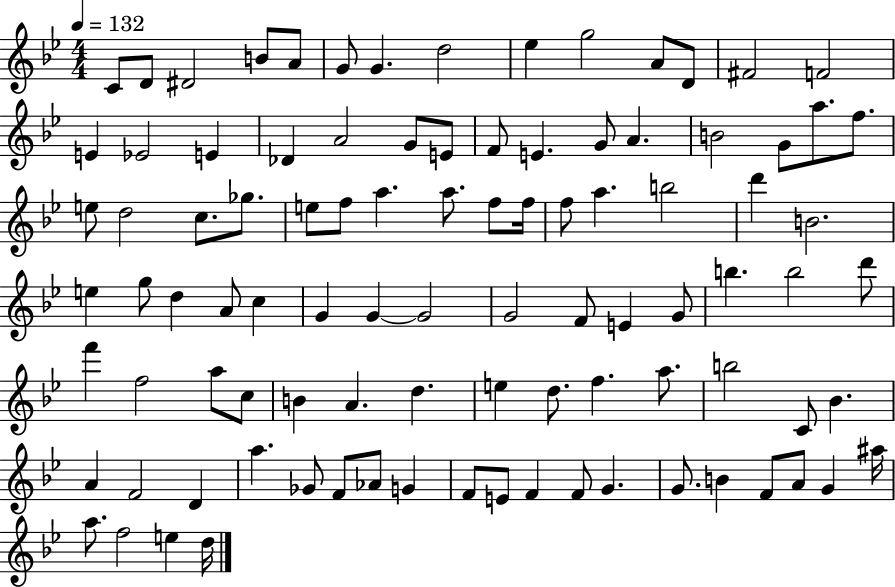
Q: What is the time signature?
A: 4/4